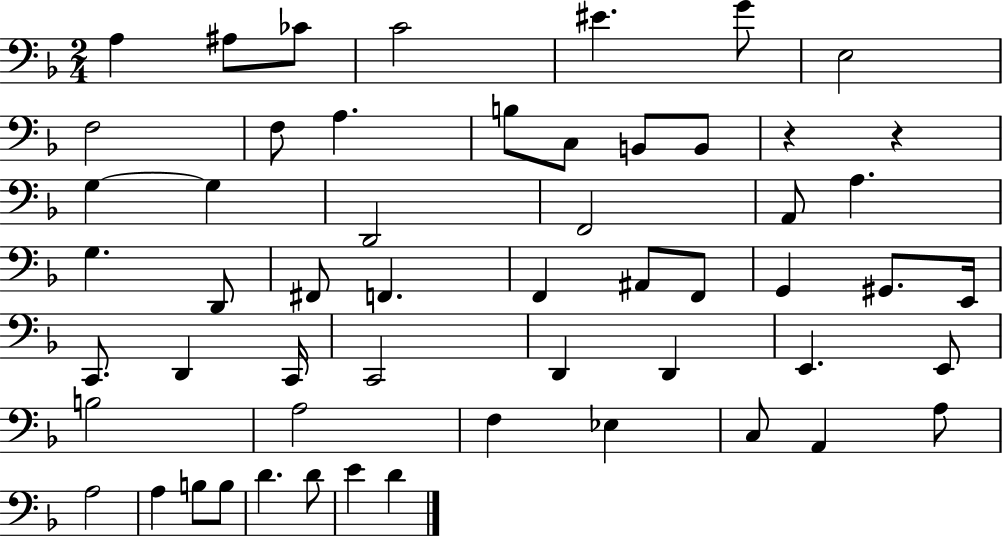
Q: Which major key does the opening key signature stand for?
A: F major